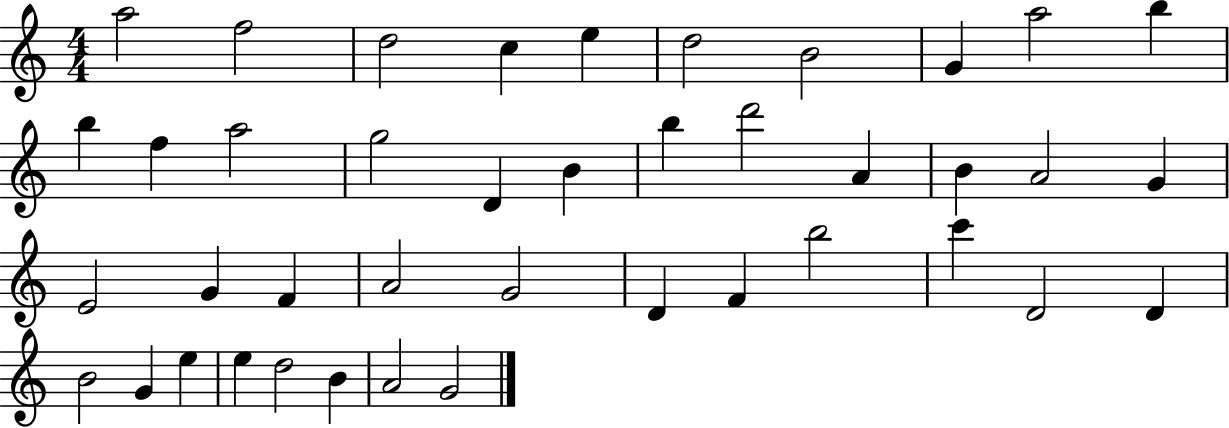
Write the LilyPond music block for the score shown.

{
  \clef treble
  \numericTimeSignature
  \time 4/4
  \key c \major
  a''2 f''2 | d''2 c''4 e''4 | d''2 b'2 | g'4 a''2 b''4 | \break b''4 f''4 a''2 | g''2 d'4 b'4 | b''4 d'''2 a'4 | b'4 a'2 g'4 | \break e'2 g'4 f'4 | a'2 g'2 | d'4 f'4 b''2 | c'''4 d'2 d'4 | \break b'2 g'4 e''4 | e''4 d''2 b'4 | a'2 g'2 | \bar "|."
}